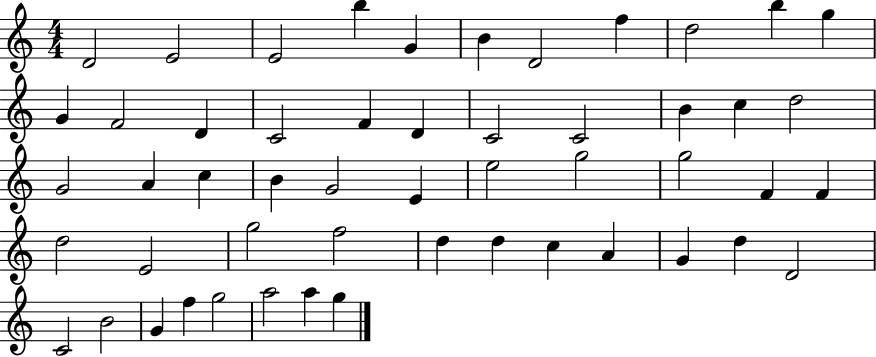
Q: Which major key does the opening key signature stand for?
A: C major